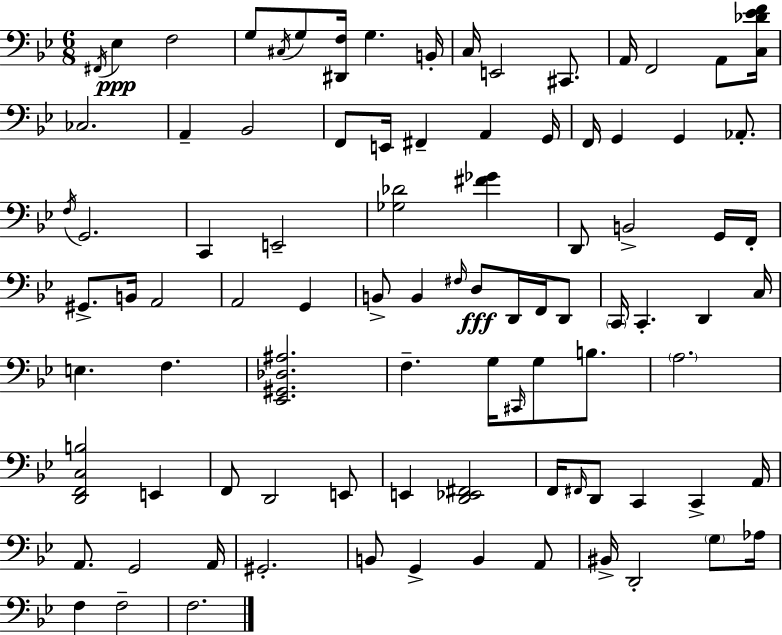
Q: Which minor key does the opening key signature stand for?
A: G minor